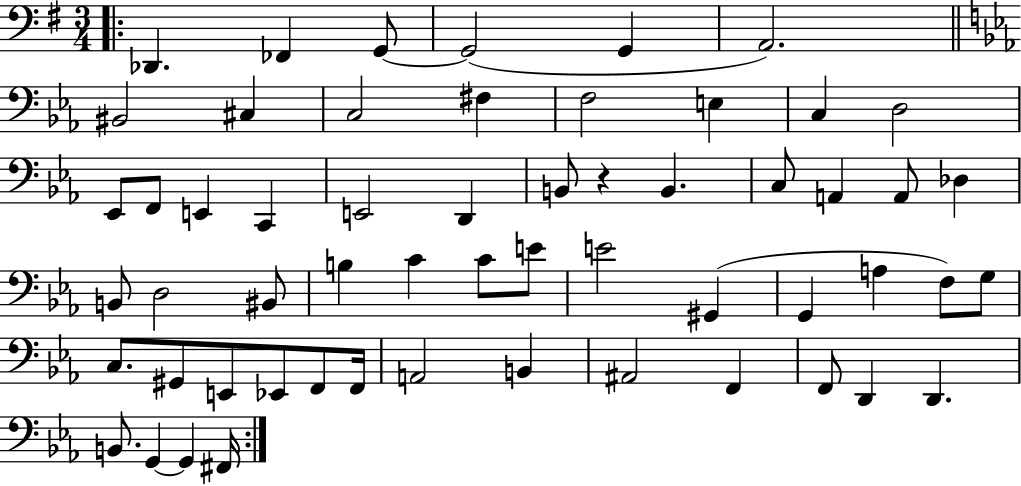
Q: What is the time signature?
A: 3/4